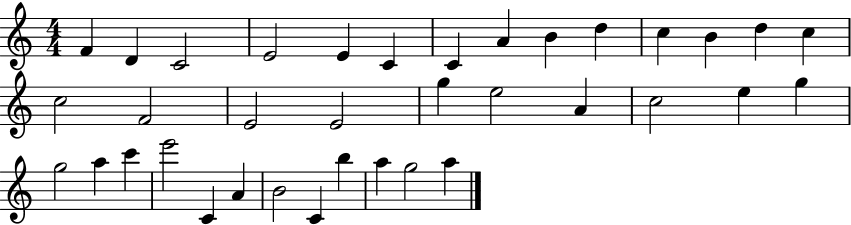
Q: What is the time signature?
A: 4/4